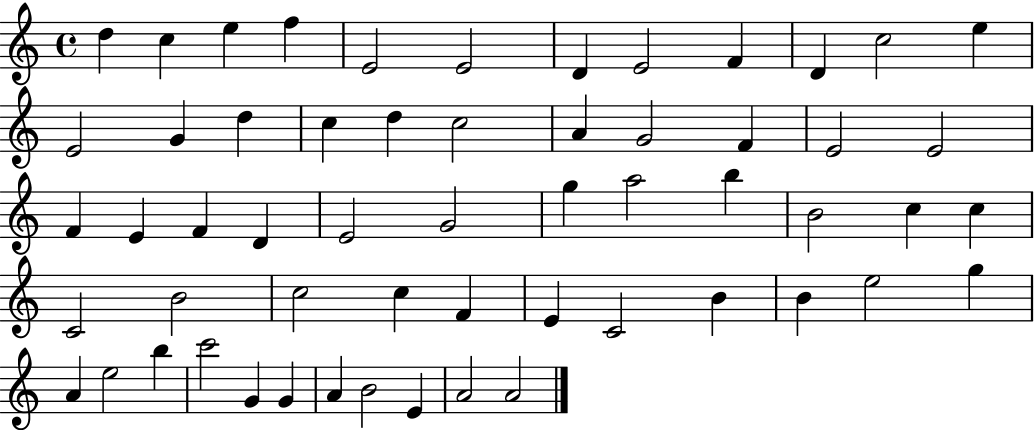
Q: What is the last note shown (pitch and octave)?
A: A4